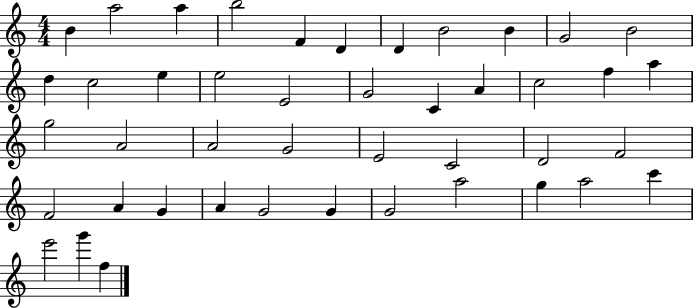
{
  \clef treble
  \numericTimeSignature
  \time 4/4
  \key c \major
  b'4 a''2 a''4 | b''2 f'4 d'4 | d'4 b'2 b'4 | g'2 b'2 | \break d''4 c''2 e''4 | e''2 e'2 | g'2 c'4 a'4 | c''2 f''4 a''4 | \break g''2 a'2 | a'2 g'2 | e'2 c'2 | d'2 f'2 | \break f'2 a'4 g'4 | a'4 g'2 g'4 | g'2 a''2 | g''4 a''2 c'''4 | \break e'''2 g'''4 f''4 | \bar "|."
}